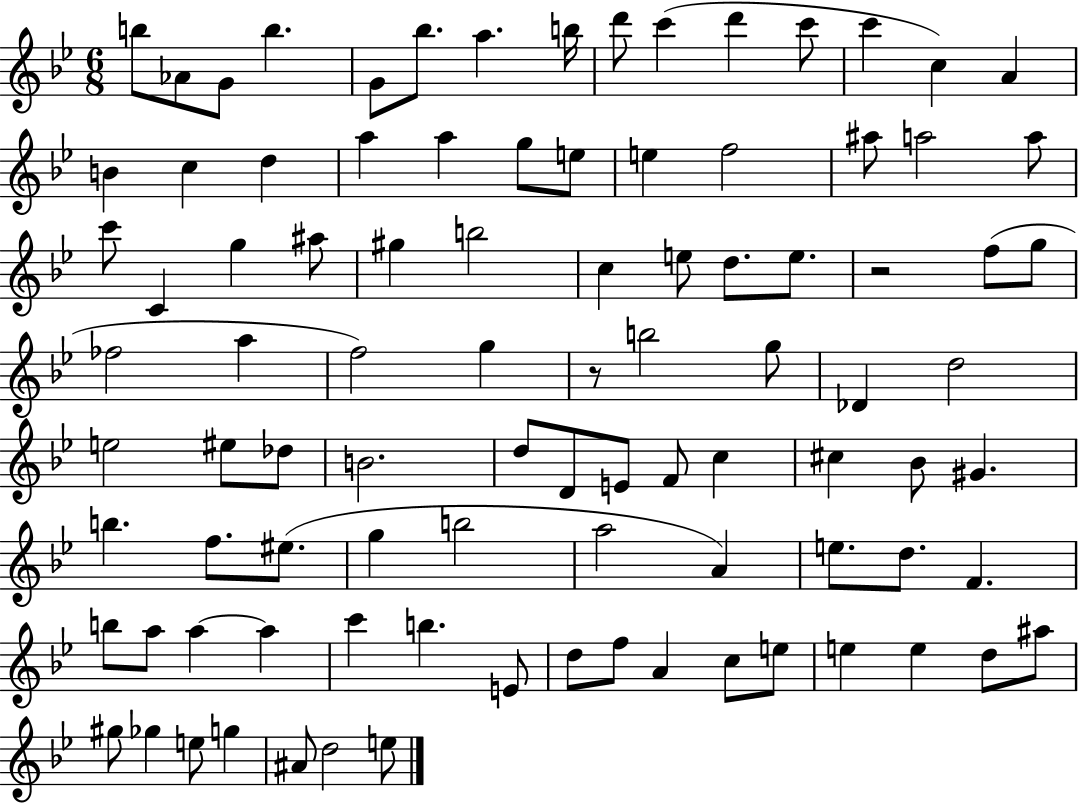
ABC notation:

X:1
T:
M:6/8
L:1/8
K:Bb
=b _A G =b3 | G b3/2 a3 =b/2 | d' (c'2 d'2 c' | c'2 c2) A2 |
=B2 c2 d2 | a2 a2 g =e | =e2 f4 | ^a =a4 =a |
c' C2 g2 ^a | ^g2 =b4 | c2 =e d3/2 =e3/2 | z4 (f g |
_f4 a2 | f4) g2 | z =b4 g | _D2 =d4 |
=e4 ^e _d | =B6 | d D =E F c2 | ^c2 B ^G3 |
=b3 f3/2 (^e3/2 | g2 =b4 | a4 A2) | =e3/2 d3/2 F3 |
=b a a2- a2 | c'2 =b3 =E | d f A2 c =e | =e2 =e2 d ^a |
^g _g2 =e =g2 | ^A d4 =e |]